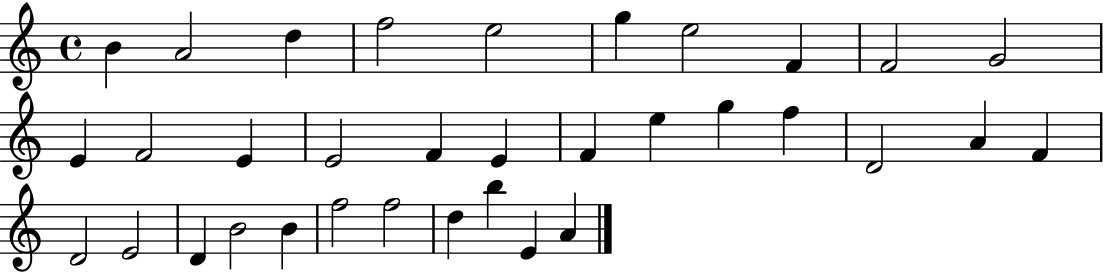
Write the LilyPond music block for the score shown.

{
  \clef treble
  \time 4/4
  \defaultTimeSignature
  \key c \major
  b'4 a'2 d''4 | f''2 e''2 | g''4 e''2 f'4 | f'2 g'2 | \break e'4 f'2 e'4 | e'2 f'4 e'4 | f'4 e''4 g''4 f''4 | d'2 a'4 f'4 | \break d'2 e'2 | d'4 b'2 b'4 | f''2 f''2 | d''4 b''4 e'4 a'4 | \break \bar "|."
}